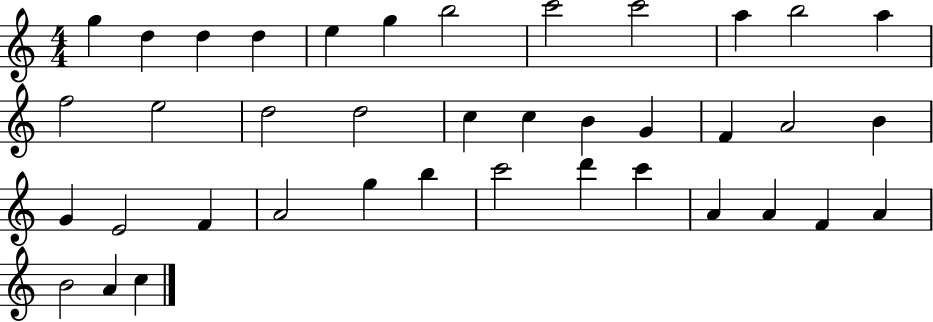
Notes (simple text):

G5/q D5/q D5/q D5/q E5/q G5/q B5/h C6/h C6/h A5/q B5/h A5/q F5/h E5/h D5/h D5/h C5/q C5/q B4/q G4/q F4/q A4/h B4/q G4/q E4/h F4/q A4/h G5/q B5/q C6/h D6/q C6/q A4/q A4/q F4/q A4/q B4/h A4/q C5/q